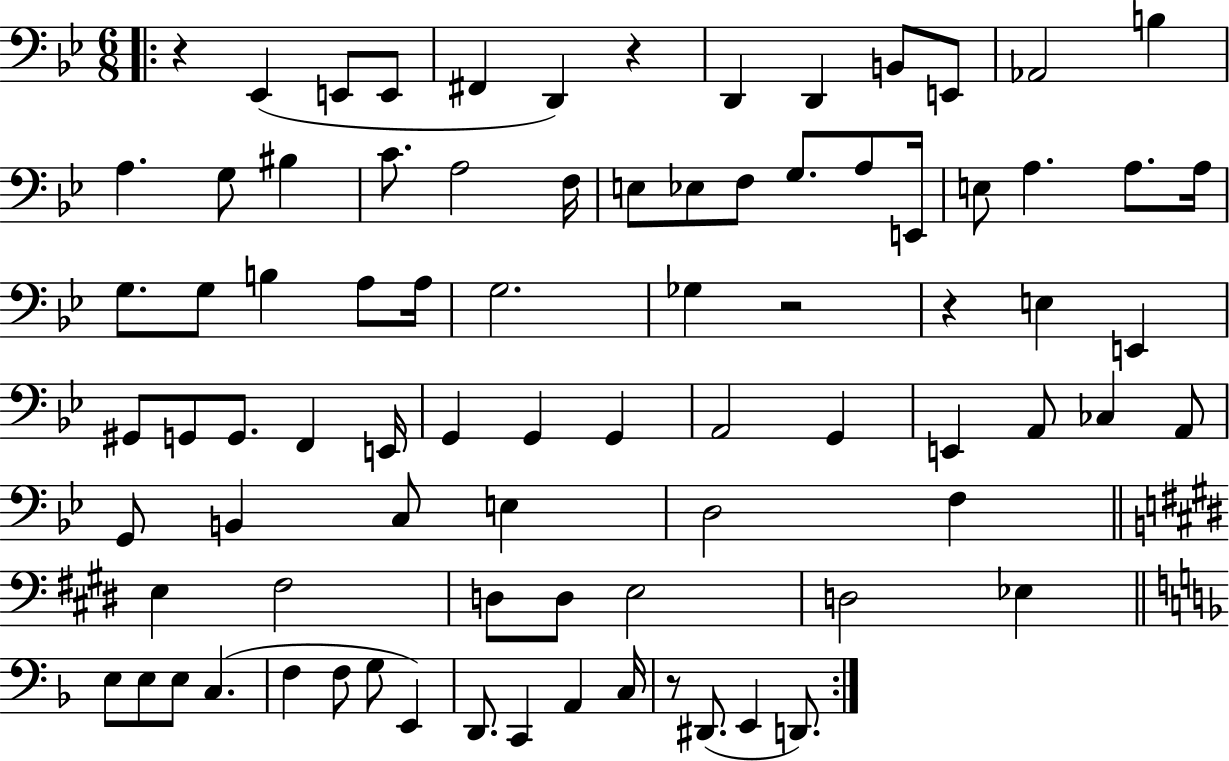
R/q Eb2/q E2/e E2/e F#2/q D2/q R/q D2/q D2/q B2/e E2/e Ab2/h B3/q A3/q. G3/e B#3/q C4/e. A3/h F3/s E3/e Eb3/e F3/e G3/e. A3/e E2/s E3/e A3/q. A3/e. A3/s G3/e. G3/e B3/q A3/e A3/s G3/h. Gb3/q R/h R/q E3/q E2/q G#2/e G2/e G2/e. F2/q E2/s G2/q G2/q G2/q A2/h G2/q E2/q A2/e Cb3/q A2/e G2/e B2/q C3/e E3/q D3/h F3/q E3/q F#3/h D3/e D3/e E3/h D3/h Eb3/q E3/e E3/e E3/e C3/q. F3/q F3/e G3/e E2/q D2/e. C2/q A2/q C3/s R/e D#2/e. E2/q D2/e.